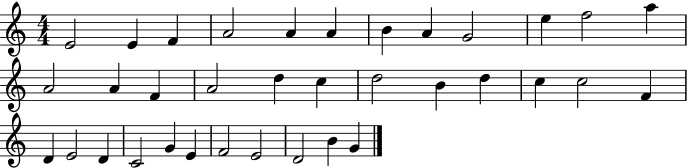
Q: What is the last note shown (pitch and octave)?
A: G4